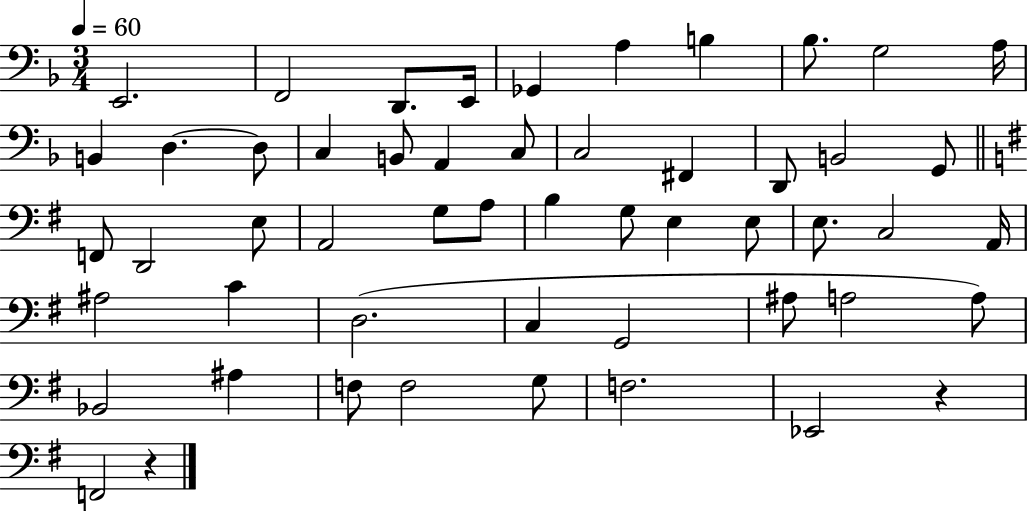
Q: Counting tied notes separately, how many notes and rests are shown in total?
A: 53